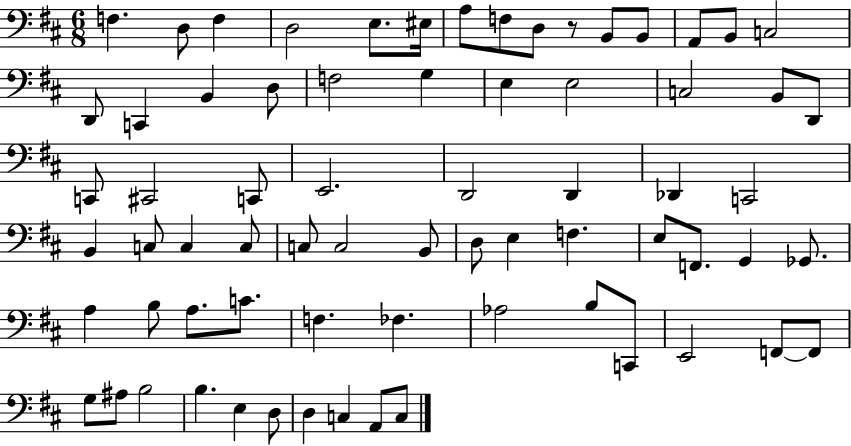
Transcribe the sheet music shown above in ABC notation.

X:1
T:
M:6/8
L:1/8
K:D clef=bass
=F,3 D, =F,2 | D,4 E,3/2 ^E,/2 | A, =F, D, z B,, B,, | A,, B,, =C,4 |
D,, =C,,2 B,,2 D, | =F,4 G,2 | E,2 E,4 | =C,4 B,, D,, |
=C,, ^C,,4 =C,, | E,,6 | D,,4 D,,2 | _D,,2 =C,,4 |
B,,2 =C, =C,2 =C, | =C, =C,4 B,, | D, E,2 =F,3 | E, =F,,3/2 G,,2 _G,,3/2 |
A,2 B, A,3/2 =C3/2 | =F,3 _F,3 | _A,4 B, =C,, | E,,4 =F,,- =F,, |
G, ^A, B,4 | B,3 E,2 D, | D,2 =C,2 A,, =C, |]